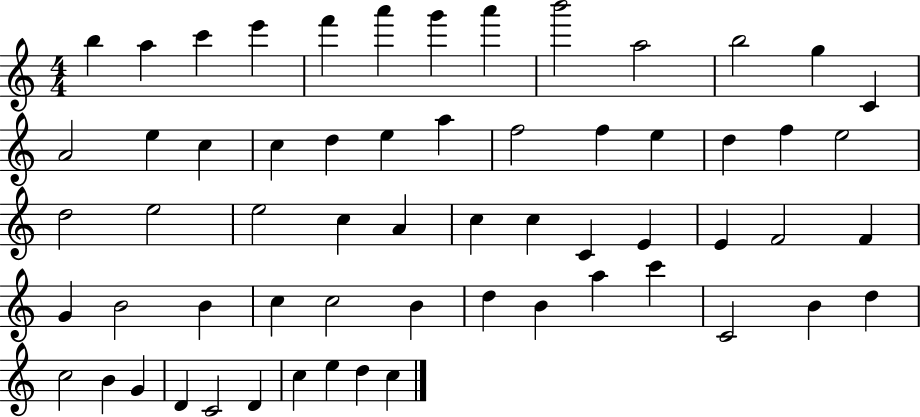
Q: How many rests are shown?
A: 0